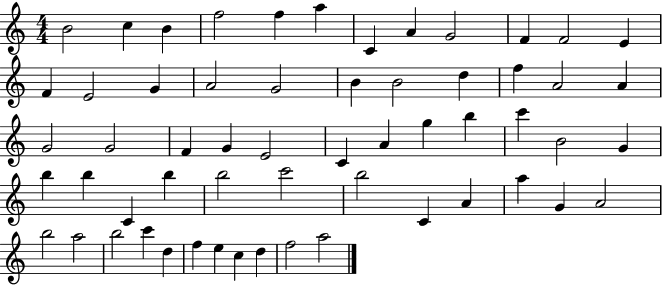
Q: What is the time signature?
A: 4/4